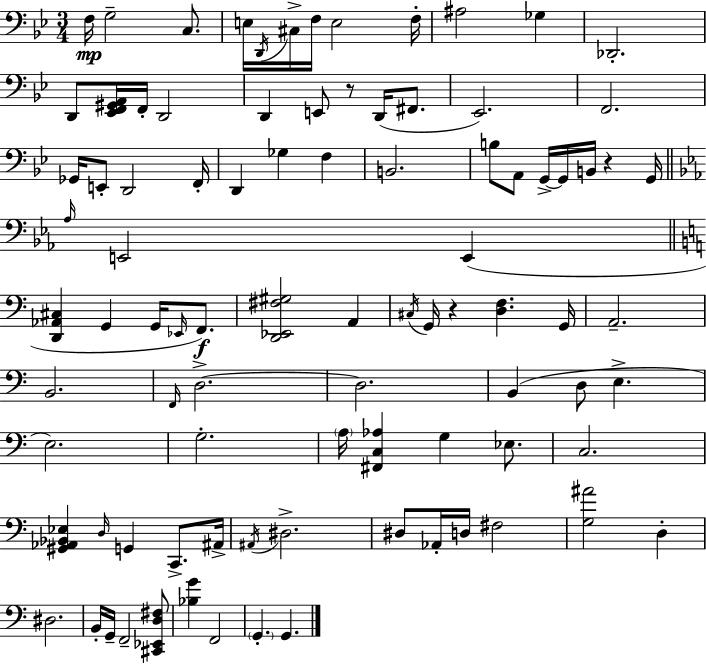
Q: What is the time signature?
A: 3/4